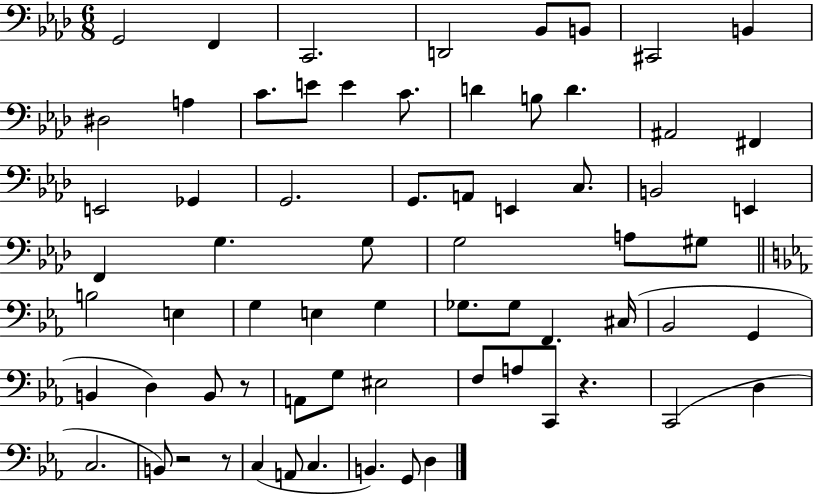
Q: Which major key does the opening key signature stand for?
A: Ab major